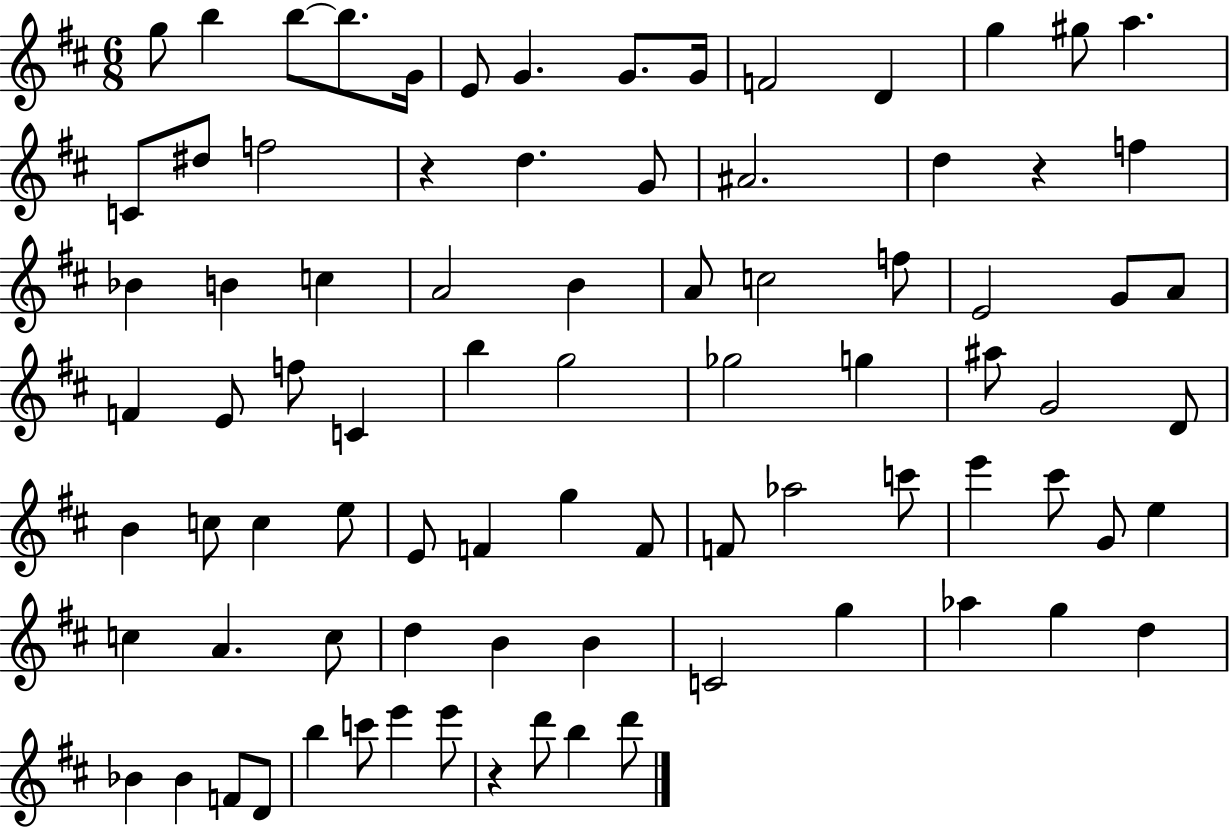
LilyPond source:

{
  \clef treble
  \numericTimeSignature
  \time 6/8
  \key d \major
  g''8 b''4 b''8~ b''8. g'16 | e'8 g'4. g'8. g'16 | f'2 d'4 | g''4 gis''8 a''4. | \break c'8 dis''8 f''2 | r4 d''4. g'8 | ais'2. | d''4 r4 f''4 | \break bes'4 b'4 c''4 | a'2 b'4 | a'8 c''2 f''8 | e'2 g'8 a'8 | \break f'4 e'8 f''8 c'4 | b''4 g''2 | ges''2 g''4 | ais''8 g'2 d'8 | \break b'4 c''8 c''4 e''8 | e'8 f'4 g''4 f'8 | f'8 aes''2 c'''8 | e'''4 cis'''8 g'8 e''4 | \break c''4 a'4. c''8 | d''4 b'4 b'4 | c'2 g''4 | aes''4 g''4 d''4 | \break bes'4 bes'4 f'8 d'8 | b''4 c'''8 e'''4 e'''8 | r4 d'''8 b''4 d'''8 | \bar "|."
}